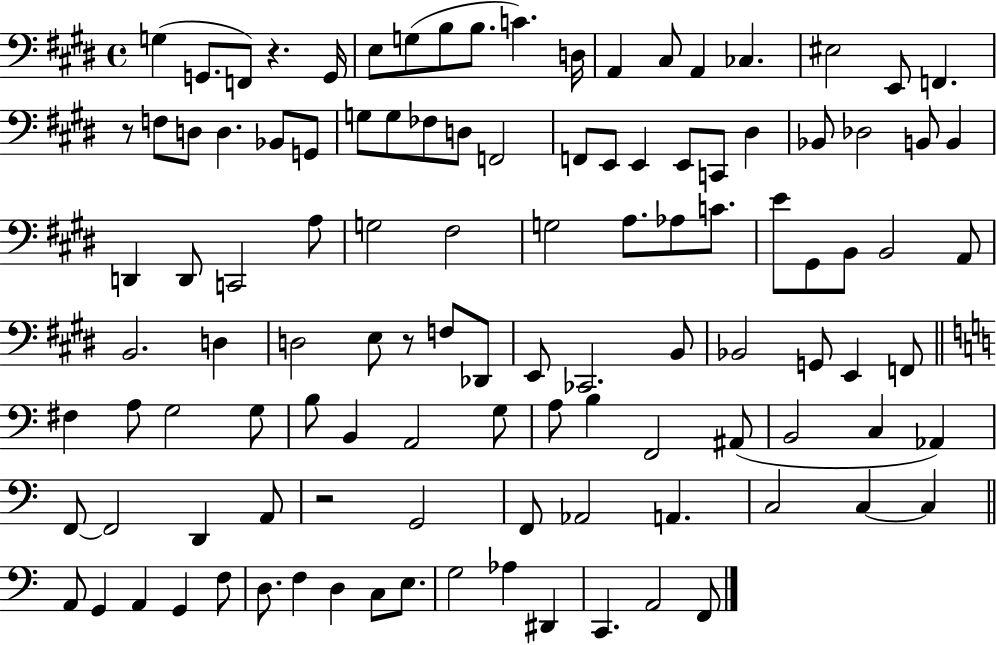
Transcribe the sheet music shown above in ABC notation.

X:1
T:
M:C
L:1/8
K:E clef=bass
(=G,2 =G,,3/2 =F,,) z3 =G,,/2 | E, (=G, B, B,3/2 =C3) =D,/2 | A,,2 C, A,,2 _C,3 | ^E,4 =E,, =F,,3 |
z =F, =D, =D,3 _B,, =G,, | =G, =G, _F, =D, =F,,4 | =F,, E,, E,,2 E,, =C,, D,2 | _B,, _D,4 =B,, =B,,2 |
=D,,2 =D,, =C,,4 A, | =G,4 F,4 | =G,4 A,3/2 _A, =C3/2 | E G,, B,, B,,4 A,, |
B,,6 =D,2 | =D,4 E, z =F, _D,, | E,, _C,,6 B,, | _B,,4 =G,, E,,2 =F,, ||
K:C clef=bass
^F,2 A, G,4 G, | B, B,,2 A,,4 G, | A, B,2 F,,4 (^A,, | B,,4 C,2 _A,,2) |
F,,- F,,4 D,,2 A,, | z4 G,,4 | F,, _A,,4 =A,,3 | C,4 C,2- C,2 ||
K:Am clef=bass
A,, G,,2 A,,2 G,,2 F, | D,3/2 F,2 D,2 C, E,3/2 | G,4 _A,2 ^D,,2 | C,,3 A,,4 F,, |]